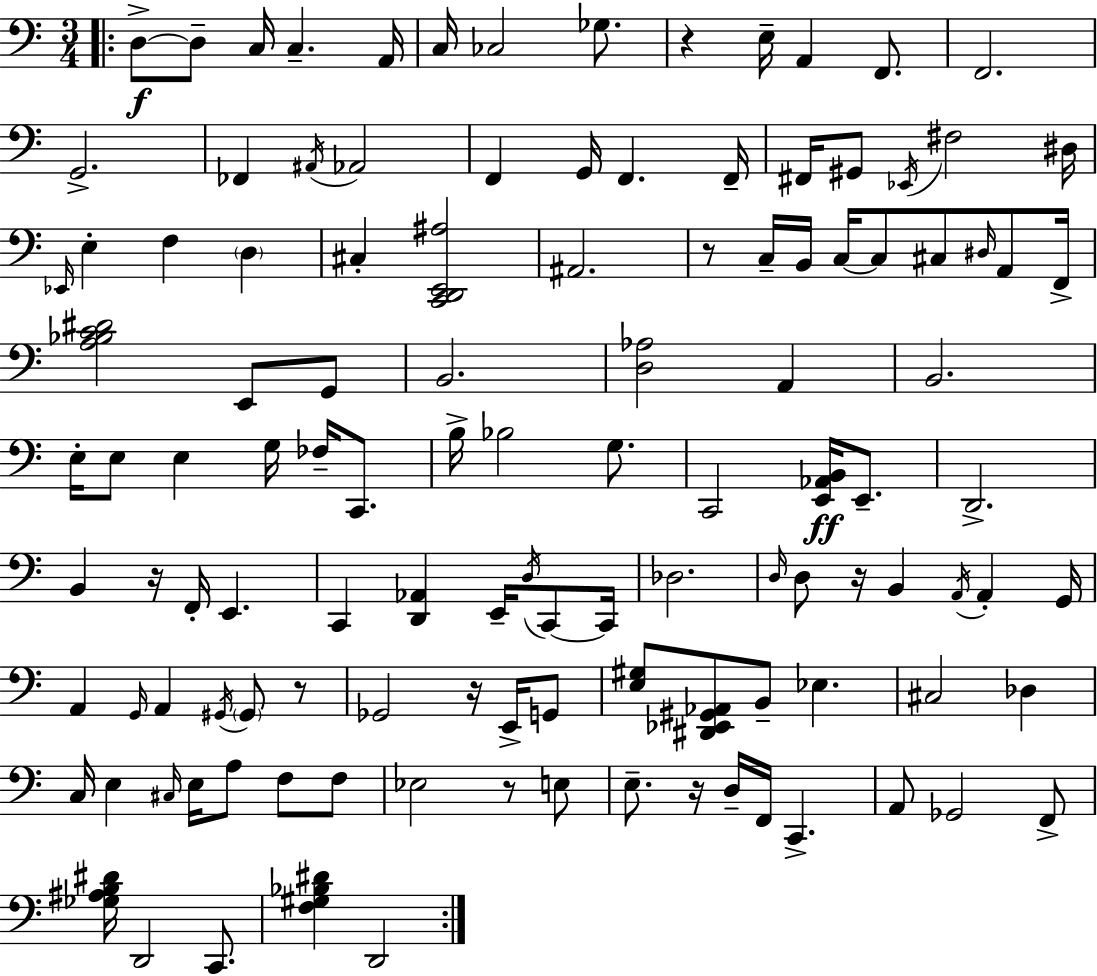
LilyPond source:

{
  \clef bass
  \numericTimeSignature
  \time 3/4
  \key c \major
  \repeat volta 2 { \bar ".|:" d8->~\f d8-- c16 c4.-- a,16 | c16 ces2 ges8. | r4 e16-- a,4 f,8. | f,2. | \break g,2.-> | fes,4 \acciaccatura { ais,16 } aes,2 | f,4 g,16 f,4. f,16-- | fis,16 gis,8 \acciaccatura { ees,16 } fis2 dis16 | \break \grace { ees,16 } e4-. f4 \parenthesize d4 | cis4-. <c, d, e, ais>2 | ais,2. | r8 c16-- b,16 c16~ c8 cis8 \grace { dis16 } a,8 f,16-> | \break <a bes c' dis'>2 e,8 g,8 | b,2. | <d aes>2 a,4 | b,2. | \break e16-. e8 e4 g16 fes16-- c,8. | b16-> bes2 g8. | c,2 <e, aes, b,>16\ff e,8.-- | d,2.-> | \break b,4 r16 f,16-. e,4. | c,4 <d, aes,>4 e,16-- \acciaccatura { d16 } c,8~ c,16 | des2. | \grace { d16 } d8 r16 b,4 \acciaccatura { a,16 } a,4-. g,16 | \break a,4 \grace { g,16 } a,4 \acciaccatura { gis,16 } \parenthesize gis,8 r8 | ges,2 r16 e,16-> g,8 | <e gis>8 <dis, ees, gis, aes,>8 b,8-- ees4. | cis2 des4 | \break c16 e4 \grace { cis16 } e16 a8 f8 f8 | ees2 r8 e8 | e8.-- r16 d16-- f,16 c,4.-> | a,8 ges,2 f,8-> | \break <ges ais b dis'>16 d,2 c,8. | <f gis bes dis'>4 d,2 | }
}